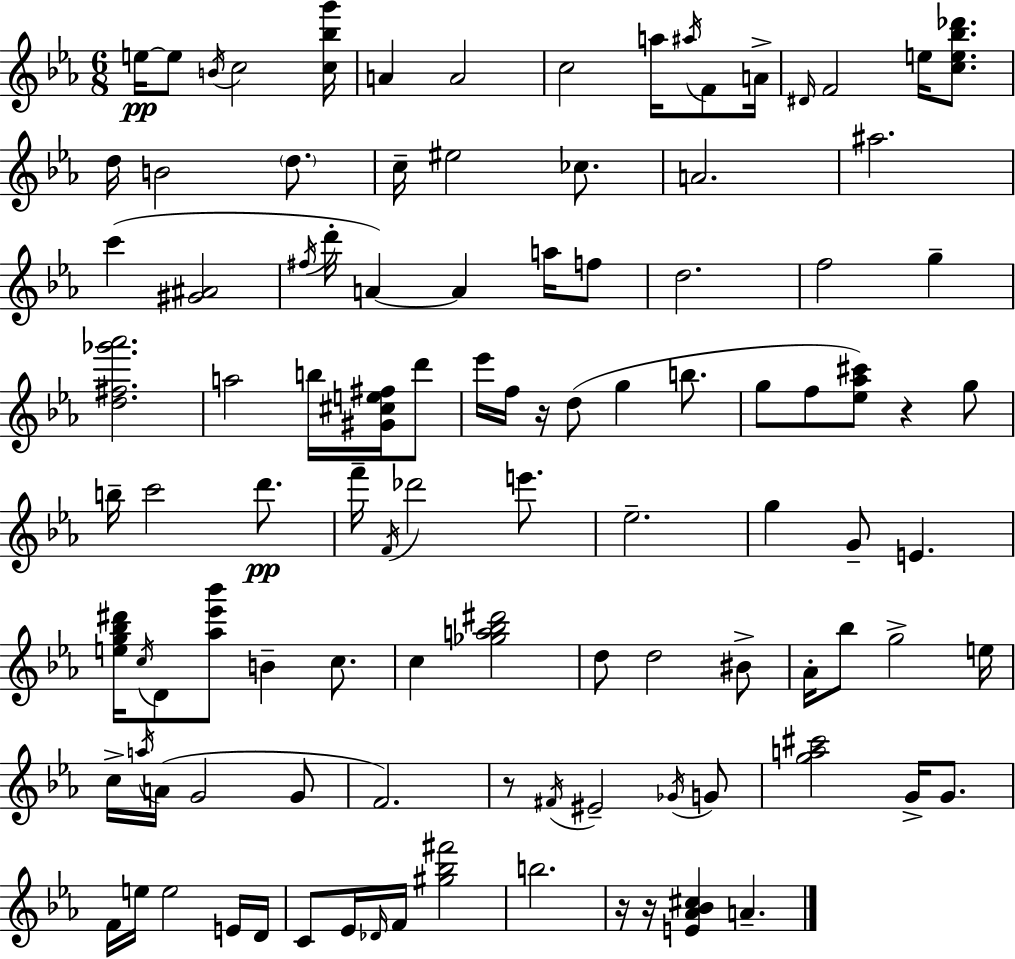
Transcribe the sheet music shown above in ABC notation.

X:1
T:
M:6/8
L:1/8
K:Cm
!pp!=e/2- =e {/=B/2} c4 [c_bg']/2 | =A2 =A4 | c4 =a/2 {/^a/2} F !accent!=A/2 | {^D/2} F4 =e/2 [c=eb_d']3/2 |
d/2 =B4 d3/2 | !tenuto!c/2 ^e4 _c3/2 | =A6 | ^a6 |
(c'2 [^G^A]4 | {/^f/2} .d'/2 =A2-) =A2 =a/2 =f | d6 | f4 !tenuto!g2 |
[d^f_g'a']6 | =a4 =b/2 [^G^c=e^f]/2 d' | e'/2 f/2 z/2 (d g2 =b3/2 | g f [ea^c']) z2 g |
!tenuto!=b/2 c'4 !pp!d'3/2 | !tenuto!f'/2 {/F/2} _d'4 =e'3/2 | !tenuto!e6 | g2 !tenuto!G =E3 |
[=egb^d']/2 {/c/2} =D [a_e'b'] !tenuto!=B2 c3/2 | c2 [_g=ab^d']4 | d d4 !accent!^B | .A/2 b !accent!g4 =e/2 |
!accent!c/2 {/=a/2} (=A/2 G4 G | F6) | z {/^F/2} !tenuto!^E4 {/_G/2} =G | [g=a^c']4 !accent!G/2 G3/2 |
F/2 =e/2 =e4 =E/2 D/2 | C E/2 {_D/2} F/2 [^gb^f']4 | =b6 | z/2 z/2 [=EAB^c]2 !tenuto!=A3 |]